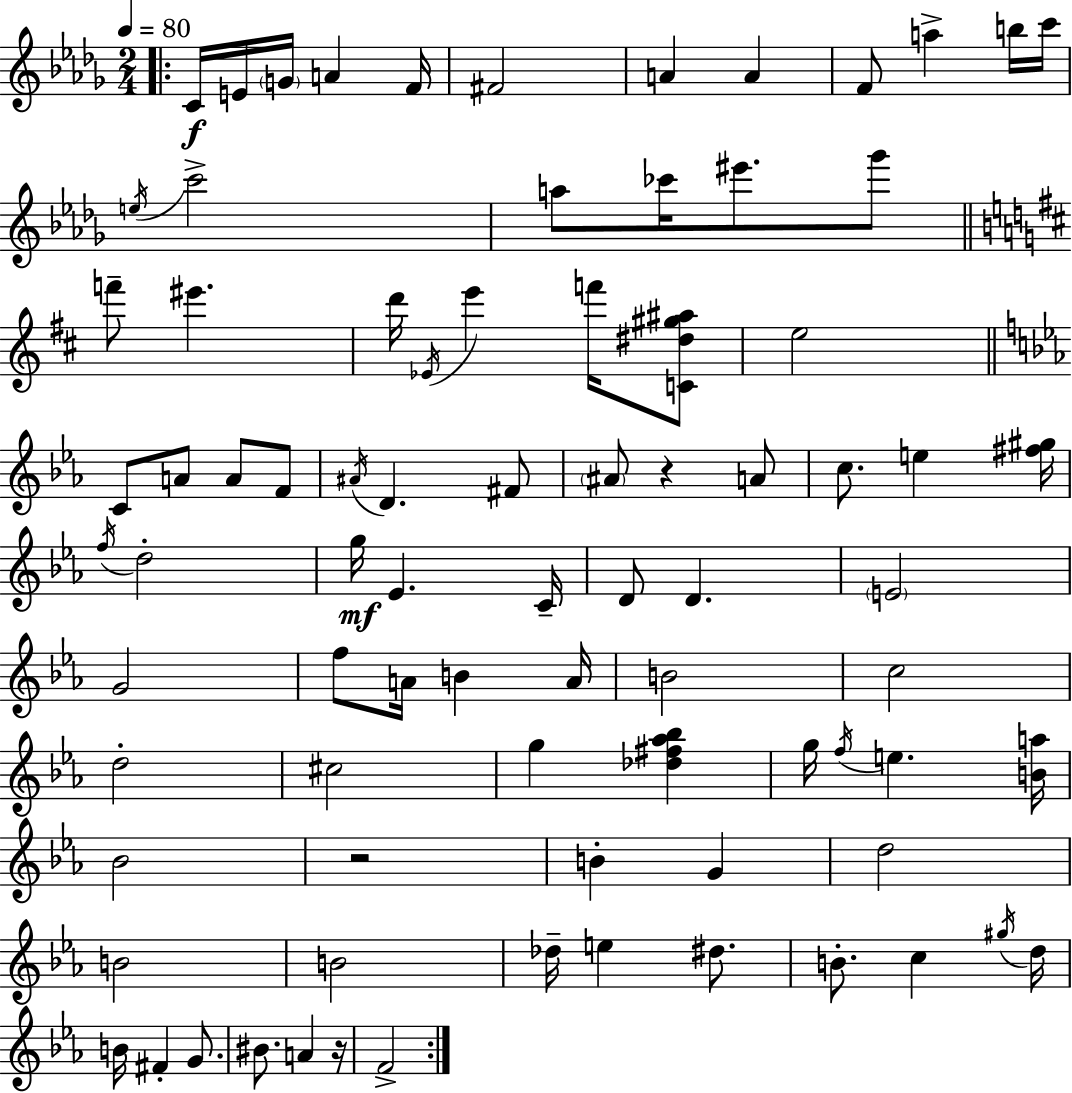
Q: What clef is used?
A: treble